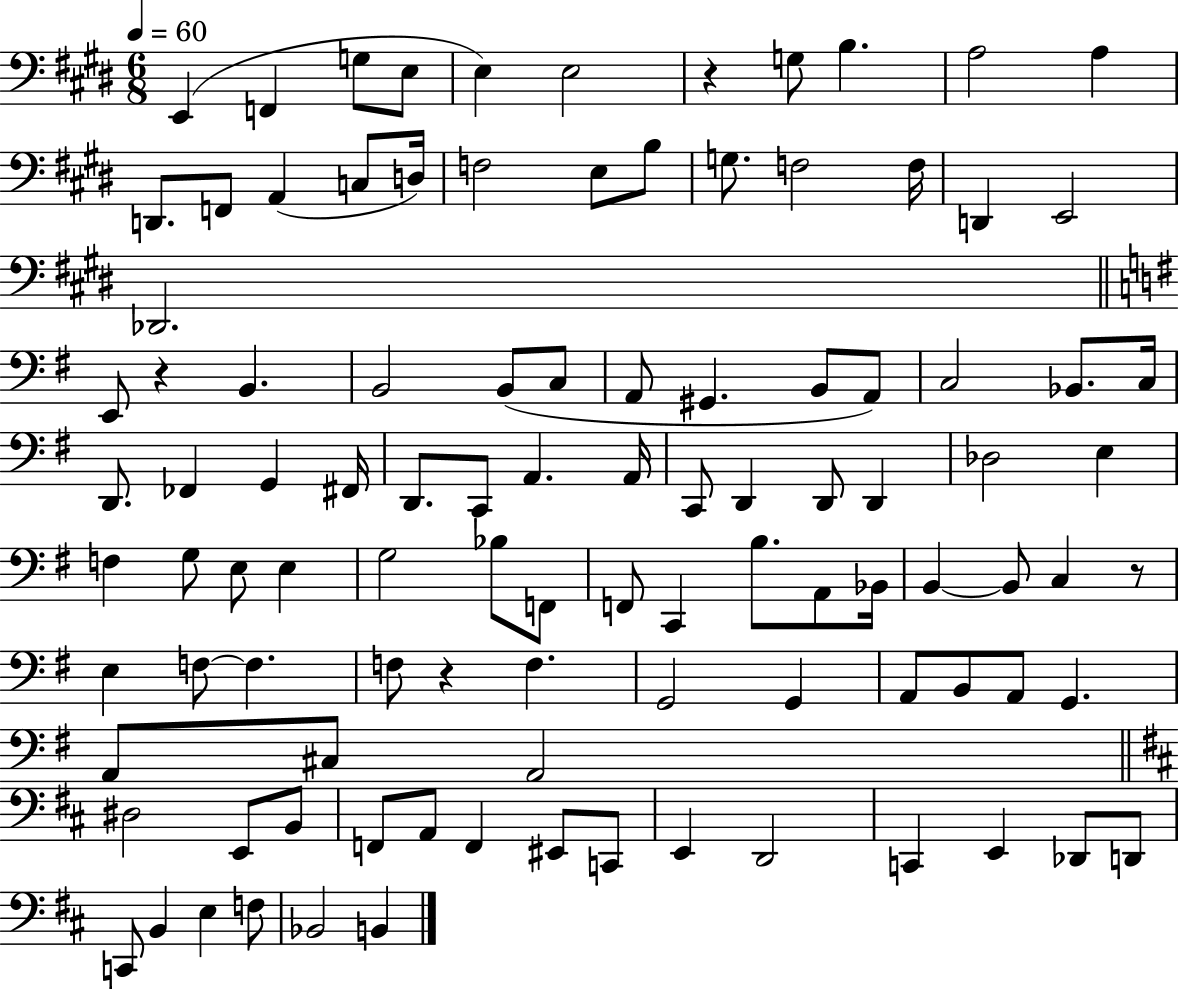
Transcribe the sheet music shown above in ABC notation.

X:1
T:
M:6/8
L:1/8
Q:1/4=60
K:E clef=bass
(E,,2 =F,,2 =G, E, | E,2) E,4 | z2 =G, B,3 | A,4 A,2 |
=D,,3/2 =F,, (A,,2 =C, =D,/2) | =F,4 E, B, | =G,3/2 =F,4 =F,/2 | =D,,2 E,,4 |
_D,,6 ||
K:G clef=bass
E,, z2 B,,3 | B,,4 (B,, C, | A,, ^G,,3 B,, A,,) | C,4 _B,,3/2 C,/2 |
D,,3/2 _F,,2 G,,2 ^F,,/2 | D,,3/2 C,, A,,3 A,,/2 | C,, D,,2 D,, D,,2 | _D,4 E,2 |
=F,2 G, E, E,2 | G,4 _B, =F,, | =F,, C,,2 B,3/2 A,, _B,,/2 | B,,2- B,, C,2 z |
E,2 =F,- =F,3 | =F, z2 =F,3 | G,,4 G,,2 | A,, B,, A,, G,,3 |
A,, ^C, A,,4 ||
K:D clef=bass
^D,4 E,, B,, | =F,, A,, =F,,2 ^E,, =C,, | E,,2 D,,4 | =C,,2 E,,2 _D,, =D,, |
=C,, B,,2 E,2 =F, | _B,,4 =B,,2 |]